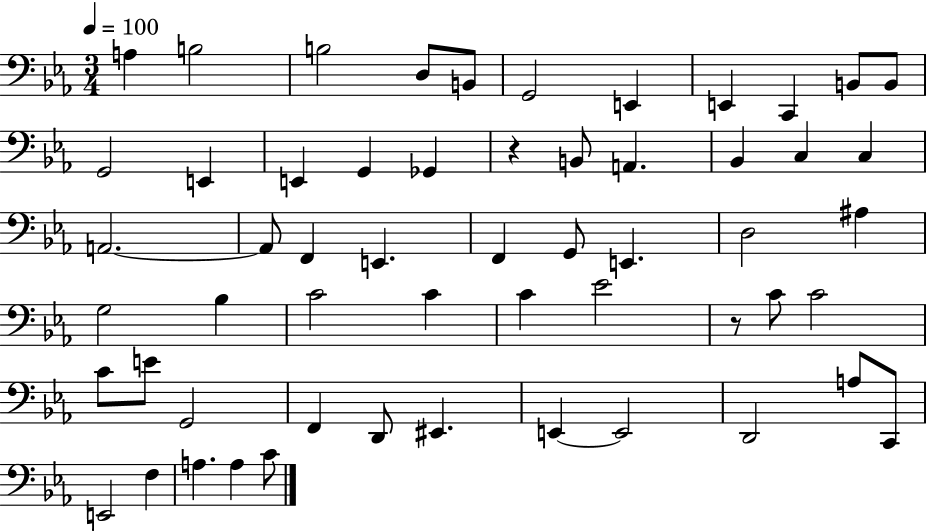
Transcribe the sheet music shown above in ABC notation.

X:1
T:
M:3/4
L:1/8
Q:1/4=100
K:Eb clef=bass
=A,2 =B,4 | =B,4 D, =B,, | G,,4 =E,,2 | =E,,2 C,,2 =B,, =B,, |
G,,4 =E,,2 | =E,,2 G,,2 _G,,2 | z2 =B,, =A,,3 | B,,2 C,2 C,2 |
=A,,6- | =A,, F,,2 =E,,3 | F,,2 G,, =E,,3 | D,4 ^A,2 |
G,4 B,2 | C4 C2 | C2 E4 | z C C4 |
C =E G,,4 | F,,2 D,, ^E,,3 | =E,,2- =E,,4 | D,,4 =A, C,, |
=E,,4 F,2 | =A,3 =A,2 C |]